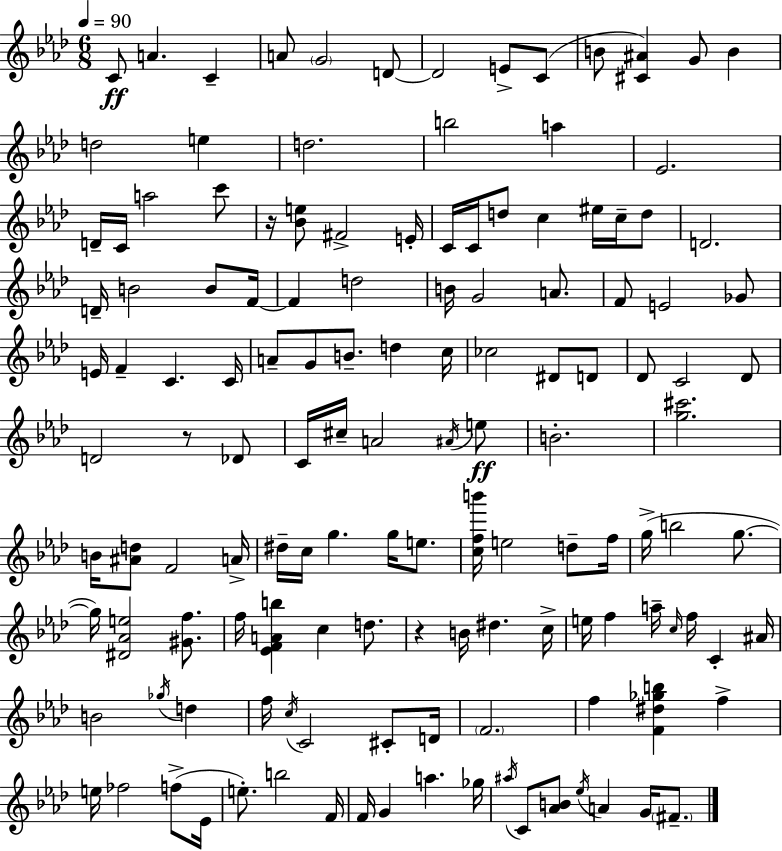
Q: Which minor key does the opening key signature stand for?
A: F minor